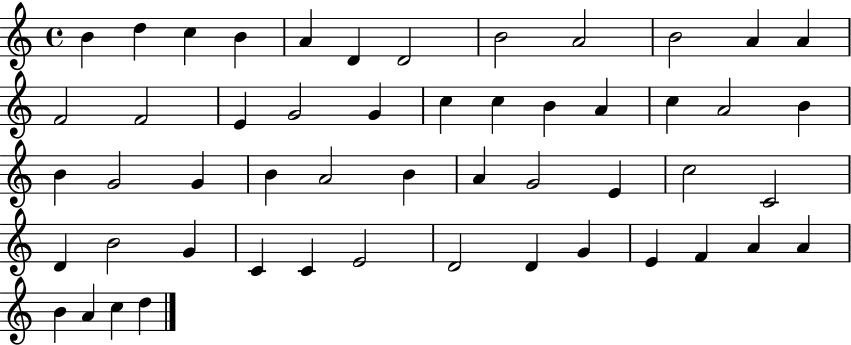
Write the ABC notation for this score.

X:1
T:
M:C
L:1/8
K:C
B2 d2 c2 B2 | A2 D2 D4 | B4 A4 | B4 A2 A2 |
F4 F4 | E2 G4 G2 | c2 c2 B2 A2 | c2 A4 B2 |
B2 G4 G2 | B2 A4 B2 | A2 G4 E2 | c4 C4 |
D2 B4 G2 | C2 C2 E4 | D4 D2 G2 | E2 F2 A2 A2 |
B2 A2 c2 d2 |]